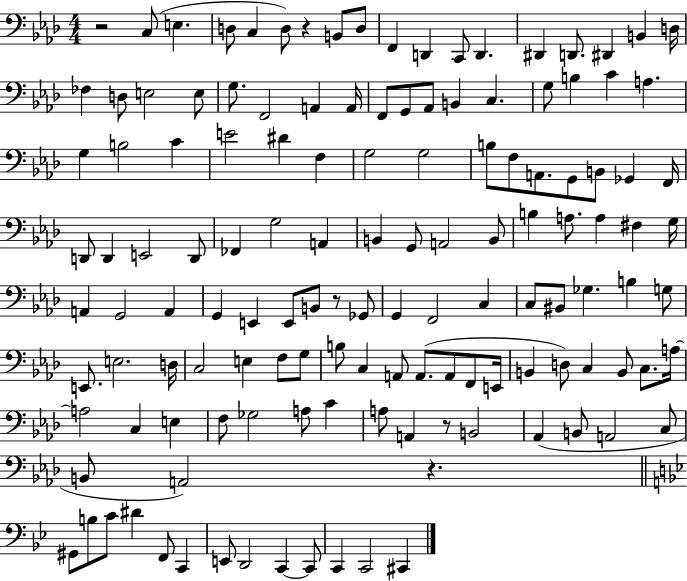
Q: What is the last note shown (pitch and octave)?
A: C#2